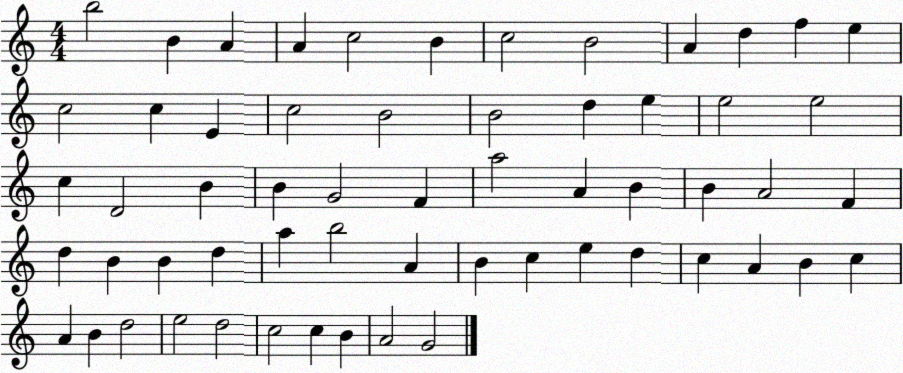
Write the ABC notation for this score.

X:1
T:
M:4/4
L:1/8
K:C
b4 B2 A2 | A2 c4 B2 | c4 B4 | A2 d2 f2 e2 |
c4 c2 E2 | c4 B4 | B4 d2 e2 | e4 e4 |
c2 D4 B2 | B2 G4 F2 | a4 A2 B2 | B2 A4 F2 |
d2 B2 B2 d2 | a2 b4 A2 | B2 c2 e2 d2 | c2 A2 B2 c2 |
A2 B2 d4 | e4 d4 | c4 c2 B2 | A4 G4 |]